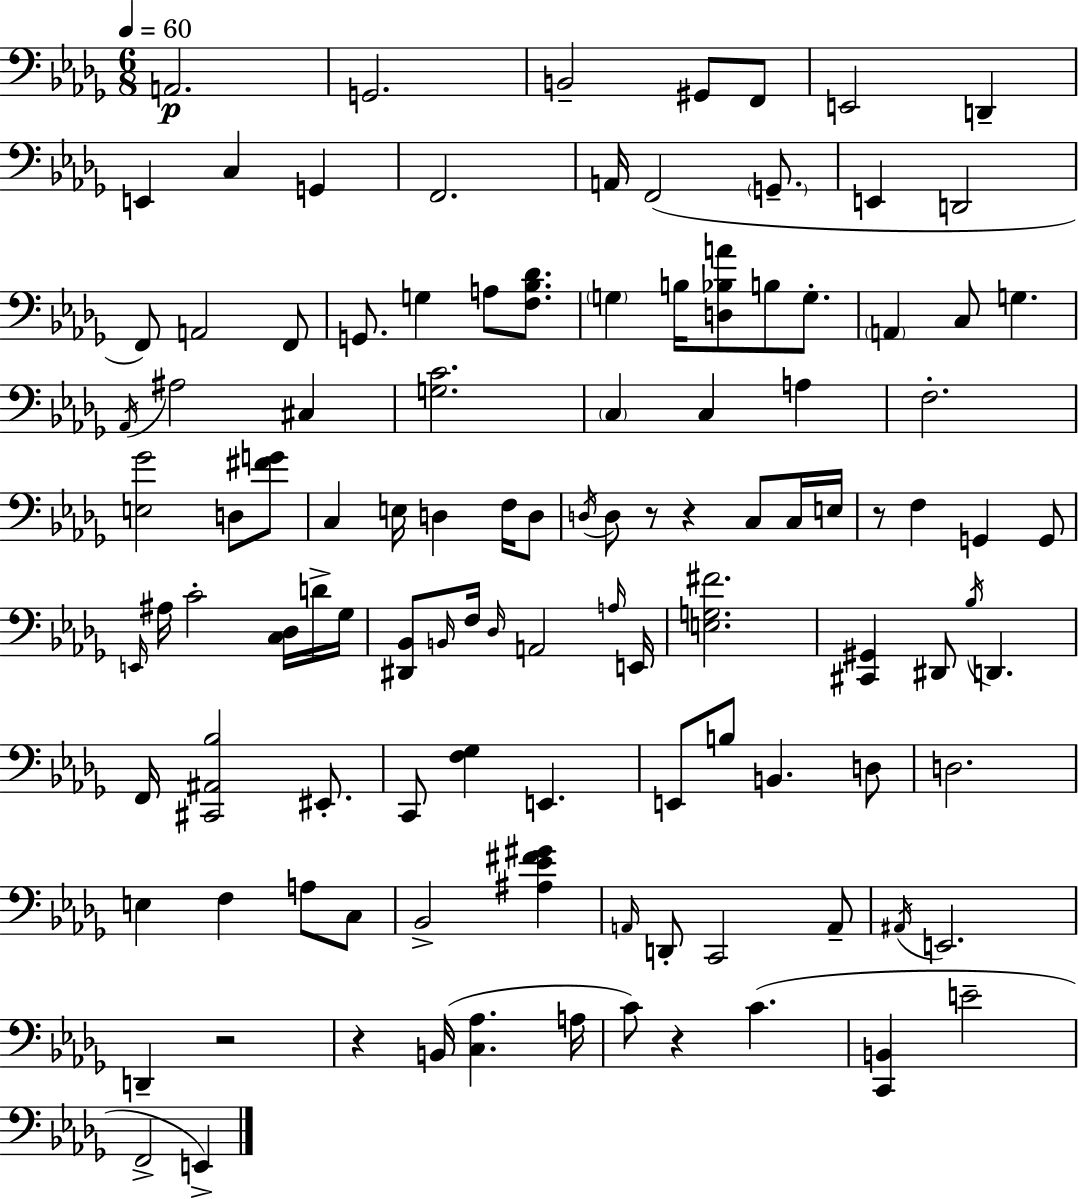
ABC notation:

X:1
T:
M:6/8
L:1/8
Q:1/4=60
K:Bbm clef=bass
!p!=A,,6 | =G,,6 | !tenuto!=B,,4 ^G,, F,, | =E,,4 !tenuto!=D,,2 |
=E,,2 C,2 =G,,2 | F,,6 | =A,,/2 (F,,4 !tenuto!=G,,3/2 | =E,,2 =D,,4 |
F,,) =A,,4 F,, | =G,,3/2 =G,2 =A, [F,B,D]3/2 | =G,2 =B,/2 [=D,_B,=A] =B, .=G,3/2 | =A,,2 C, =G,3 |
{/A,,/2} ^A,4 ^C,2 | [=G,C]6 | C,2 C,2 =A,2 | .F,6 |
[=E,G]4 =D, [^F=G] | C,2 =E,/2 =D,2 F,/2 =D, | {/=D,/2} =D, z z2 C, C,/2 =E,/2 | z F,2 =G,,2 =G,, |
{=E,,/2} ^A,/2 .C4 [C,D,]/2 !accent!=D/2 G,/2 | [^D,,B,,] {=B,,/2} F,/2 {_D,/2} =A,,4 {=A,/2} =E,,/2 | [=E,=G,^F]6 | [^C,,^G,,]2 ^D,, {/B,/2} =D,,3 |
F,,/2 [^C,,^A,,B,]4 .^E,,3/2 | C,, [F,G,]2 =E,,3 | =E,, =B, =B,,3 =D, | =D,6 |
=E,2 F,2 =A, C, | !accent!B,,4 [^A,E^F^G]2 | {=A,,/2} .=D,, C,,4 !tenuto!=A,, | {/^A,,/2} =E,,6 |
!tenuto!=D,,2 z4 | z2 (=B,,/2 [C,A,]3 =A,/2 | C) z2 (C3 | [C,,=B,,]2 !tenuto!=E4 |
!accent!F,,4 !accent!=E,,2) |]